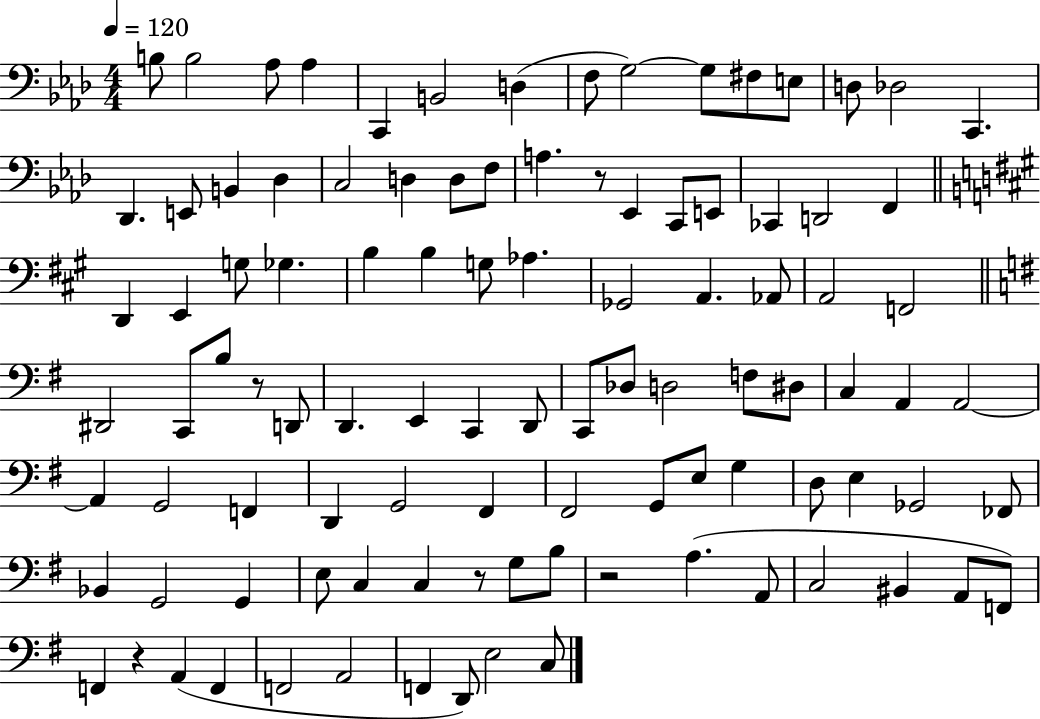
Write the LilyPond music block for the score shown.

{
  \clef bass
  \numericTimeSignature
  \time 4/4
  \key aes \major
  \tempo 4 = 120
  b8 b2 aes8 aes4 | c,4 b,2 d4( | f8 g2~) g8 fis8 e8 | d8 des2 c,4. | \break des,4. e,8 b,4 des4 | c2 d4 d8 f8 | a4. r8 ees,4 c,8 e,8 | ces,4 d,2 f,4 | \break \bar "||" \break \key a \major d,4 e,4 g8 ges4. | b4 b4 g8 aes4. | ges,2 a,4. aes,8 | a,2 f,2 | \break \bar "||" \break \key g \major dis,2 c,8 b8 r8 d,8 | d,4. e,4 c,4 d,8 | c,8 des8 d2 f8 dis8 | c4 a,4 a,2~ | \break a,4 g,2 f,4 | d,4 g,2 fis,4 | fis,2 g,8 e8 g4 | d8 e4 ges,2 fes,8 | \break bes,4 g,2 g,4 | e8 c4 c4 r8 g8 b8 | r2 a4.( a,8 | c2 bis,4 a,8 f,8) | \break f,4 r4 a,4( f,4 | f,2 a,2 | f,4 d,8) e2 c8 | \bar "|."
}